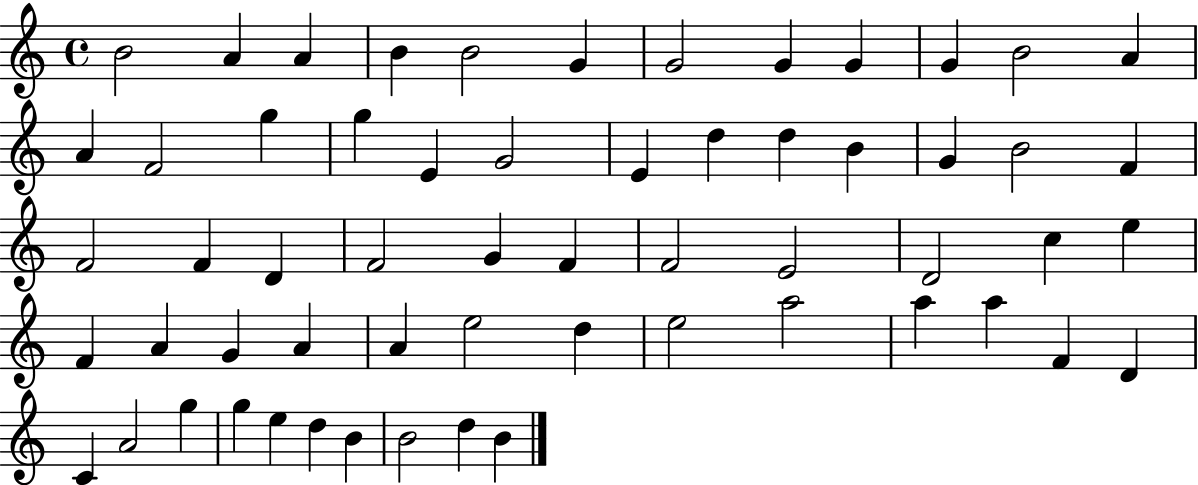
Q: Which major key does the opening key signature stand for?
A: C major